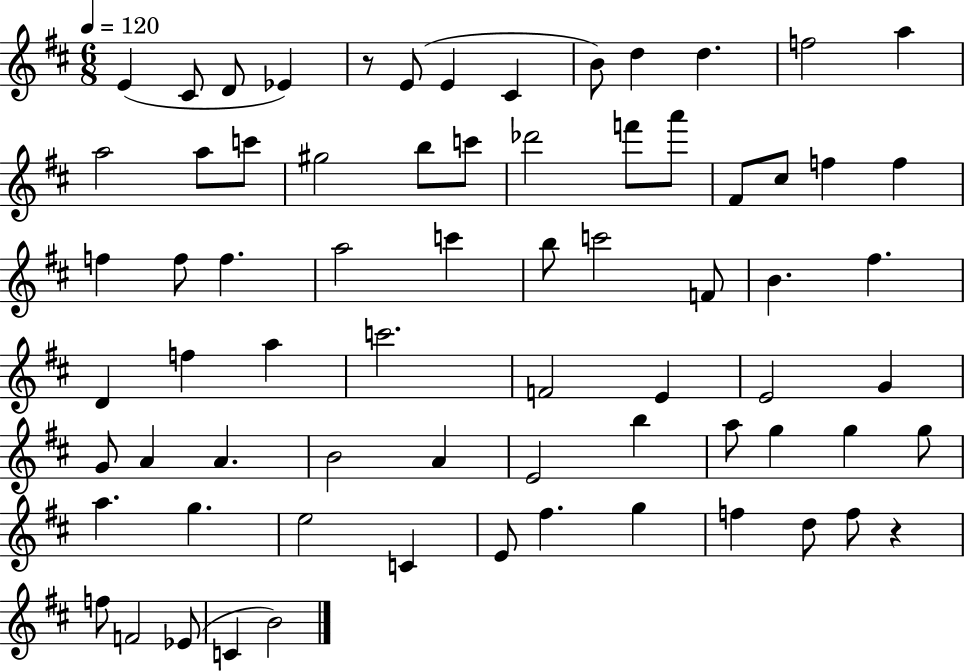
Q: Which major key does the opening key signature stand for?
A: D major